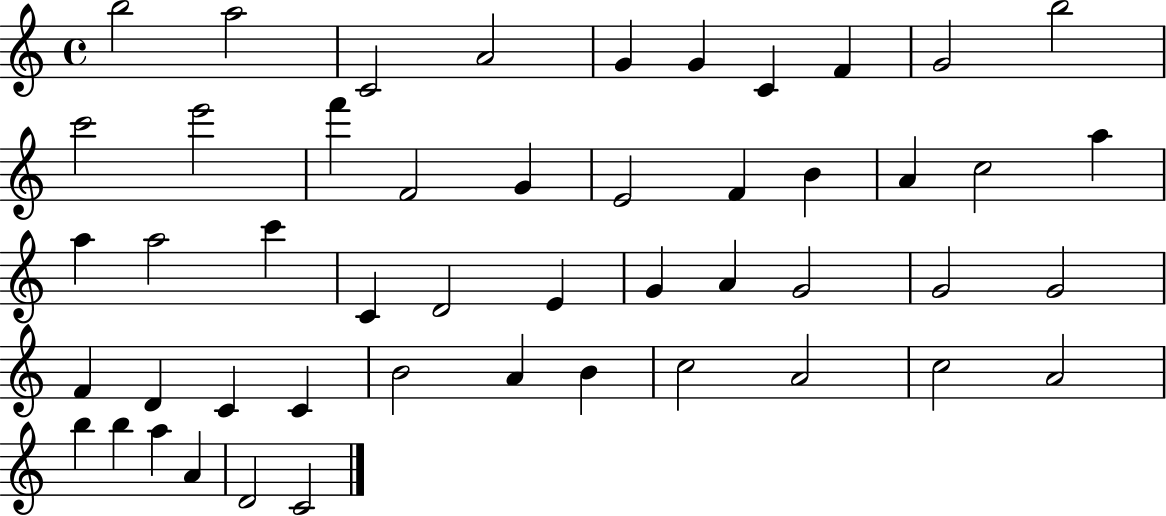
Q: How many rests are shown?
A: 0